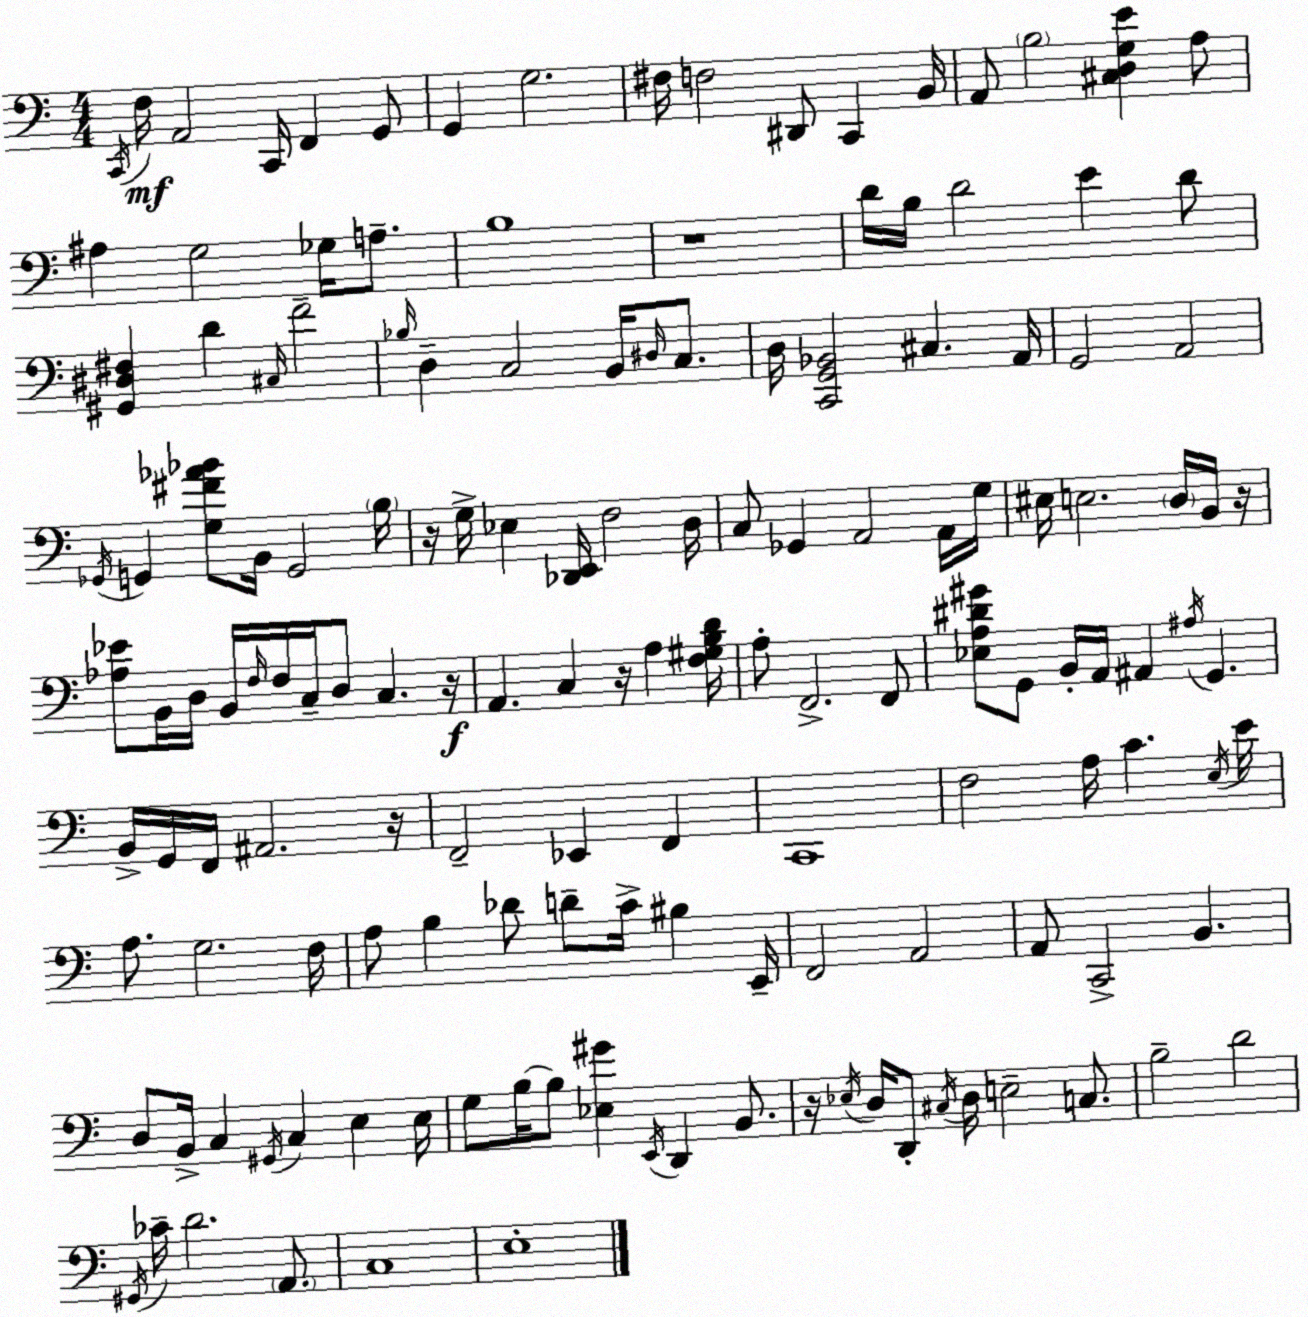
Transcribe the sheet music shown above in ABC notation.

X:1
T:
M:4/4
L:1/8
K:Am clef=bass
{/C,,/2} !mf!F,/2 A,,4 C,,/2 F,,2 G,, | G,,2 G,6 | ^F,/2 =F,4 ^D,, C,,2 B,,/2 | A,, B,4 [^C,D,G,E]2 A, |
^A,2 G,4 _G,/2 !tenuto!=A,3/2 | B,8 | z8 | D/2 B,/2 D4 E2 D |
[^G,,^D,^F,]2 =D2 {^C,/2} !tenuto!=F4 | {_B,/2} !tenuto!D,2 C,4 =B,,/2 {^D,/2} C,3/2 | D,/2 [C,,G,,_B,,]4 ^C,3 A,,/2 | G,,4 A,,4 |
{/_G,,/2} =G,,2 [=G,^F_A_B] =B,,/2 =G,,4 =B,/2 | z/2 !accent!G,/2 _E,2 [_D,,=E,,]/2 F,4 =D,/2 | C, _G,,2 A,,4 A,,/2 =G,/2 | ^E,/2 =E,6 D,/2 B,,/2 z/2 |
[_A,_E] B,,/2 D,/2 B,,/2 {F,/2} F,/2 !tenuto!C,/2 D, C,3 !f!z/2 | A,,3 C,2 z/2 A,2 [F,^G,B,D]/2 | .A, !accent!F,,6 F,, | [_E,A,^D^G] =G,, .B,,/2 A,,/2 ^A,,2 {/^A,/2} =G,,3 |
!accent!B,,/2 G,,/2 F,,/2 ^A,,6 z/2 | !tenuto!F,,4 _E,,2 F,,2 | C,,8 | F,4 A,/2 C3 {/E,/2} E/2 |
A,3/2 G,6 F,/2 | A, B,2 _D !tenuto!=D !accent!C/2 ^B,2 !tenuto!E,,/2 | F,,4 A,,4 | A,, !accent!C,,4 B,,3 |
D, !accent!B,,/2 C,2 {/^G,,/2} C,2 E,2 E,/2 | G, B,/2- B, [_E,^G]2 {/=E,,/2} D,,2 B,,3/2 | z/2 {/_E,/2} D,/2 .D,, {/^C,/2} D,/2 !tenuto!=E,4 =C,3/2 | !tenuto!B,4 D4 |
{/^G,,/2} !tenuto!_C/2 D6 A,,3/2 | C,8 | .E,8 |]